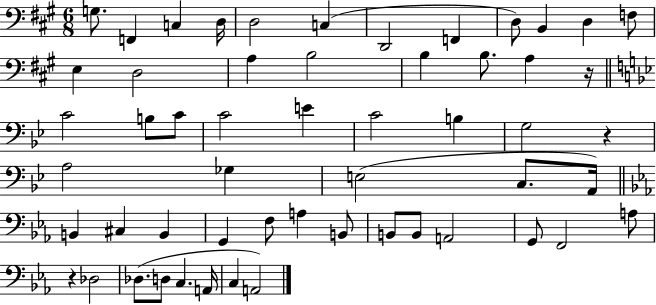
G3/e. F2/q C3/q D3/s D3/h C3/q D2/h F2/q D3/e B2/q D3/q F3/e E3/q D3/h A3/q B3/h B3/q B3/e. A3/q R/s C4/h B3/e C4/e C4/h E4/q C4/h B3/q G3/h R/q A3/h Gb3/q E3/h C3/e. A2/s B2/q C#3/q B2/q G2/q F3/e A3/q B2/e B2/e B2/e A2/h G2/e F2/h A3/e R/q Db3/h Db3/e. D3/e C3/q. A2/s C3/q A2/h